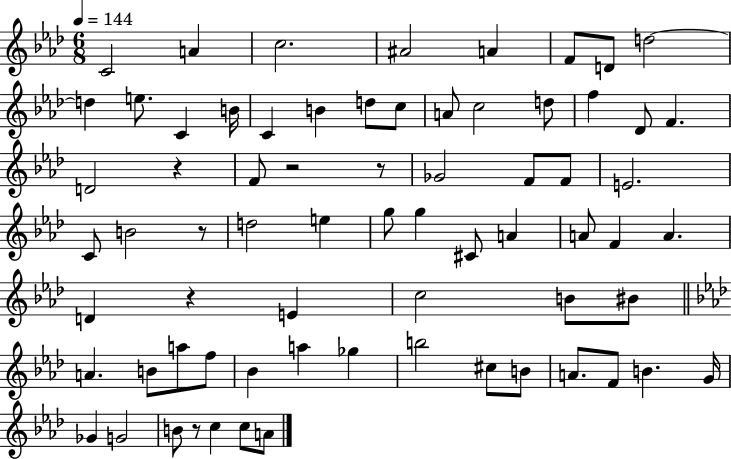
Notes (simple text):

C4/h A4/q C5/h. A#4/h A4/q F4/e D4/e D5/h D5/q E5/e. C4/q B4/s C4/q B4/q D5/e C5/e A4/e C5/h D5/e F5/q Db4/e F4/q. D4/h R/q F4/e R/h R/e Gb4/h F4/e F4/e E4/h. C4/e B4/h R/e D5/h E5/q G5/e G5/q C#4/e A4/q A4/e F4/q A4/q. D4/q R/q E4/q C5/h B4/e B#4/e A4/q. B4/e A5/e F5/e Bb4/q A5/q Gb5/q B5/h C#5/e B4/e A4/e. F4/e B4/q. G4/s Gb4/q G4/h B4/e R/e C5/q C5/e A4/e